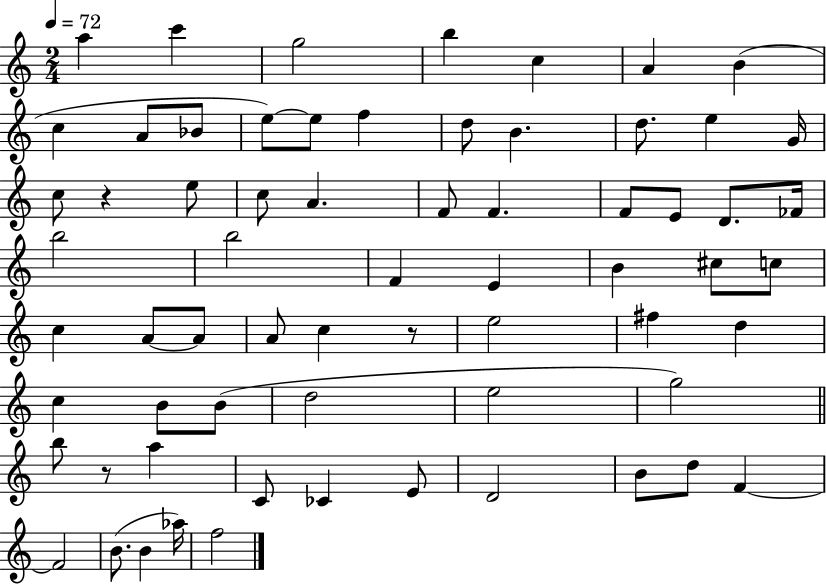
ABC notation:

X:1
T:
M:2/4
L:1/8
Q:1/4=72
K:C
a2 c'2 | g4 | b2 c2 | A2 (B2 |
c2 A _B | e-) e f2 | d B3 | d3/2 e2 G/2 |
c z2 e | c A3 | F F3 | F E D3/2 _F/2 |
b4 | b4 | F2 E2 | B2 ^c =c |
c2 A- A | A c2 z | e4 | ^f2 d2 |
c2 B (B | d4 | e4 | g4) ||
K:C
b z a2 | C _C2 E | D4 | B d F2- |
F4 | (B3/2 B2 _a/2) | f4 |]